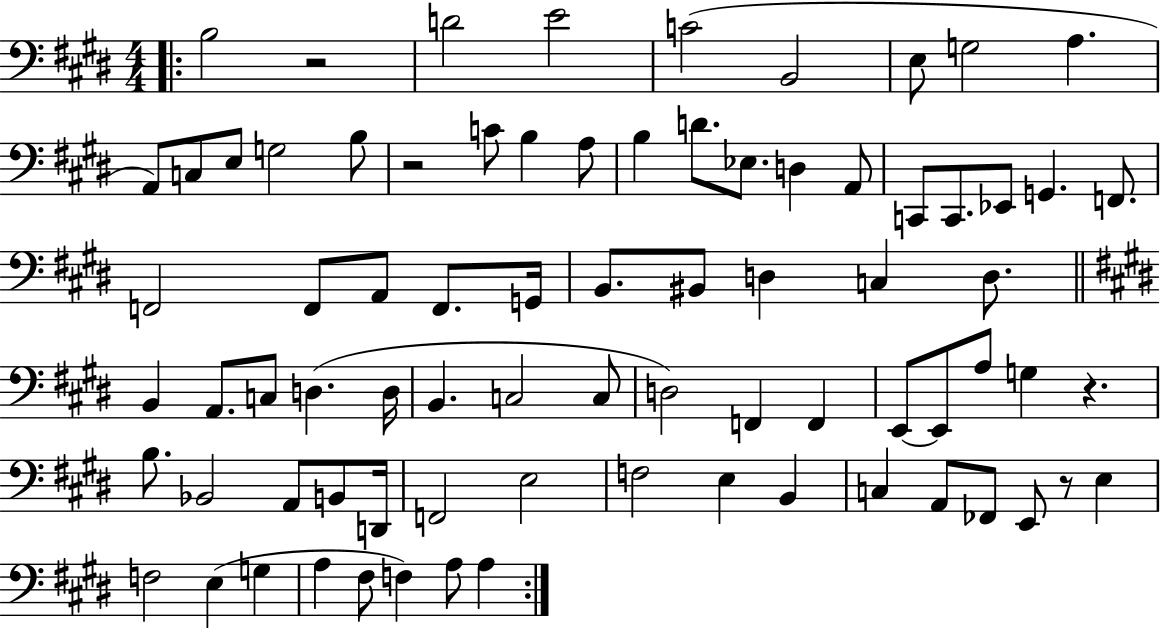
{
  \clef bass
  \numericTimeSignature
  \time 4/4
  \key e \major
  \repeat volta 2 { \bar ".|:" b2 r2 | d'2 e'2 | c'2( b,2 | e8 g2 a4. | \break a,8) c8 e8 g2 b8 | r2 c'8 b4 a8 | b4 d'8. ees8. d4 a,8 | c,8 c,8. ees,8 g,4. f,8. | \break f,2 f,8 a,8 f,8. g,16 | b,8. bis,8 d4 c4 d8. | \bar "||" \break \key e \major b,4 a,8. c8 d4.( d16 | b,4. c2 c8 | d2) f,4 f,4 | e,8~ e,8 a8 g4 r4. | \break b8. bes,2 a,8 b,8 d,16 | f,2 e2 | f2 e4 b,4 | c4 a,8 fes,8 e,8 r8 e4 | \break f2 e4( g4 | a4 fis8 f4) a8 a4 | }
}